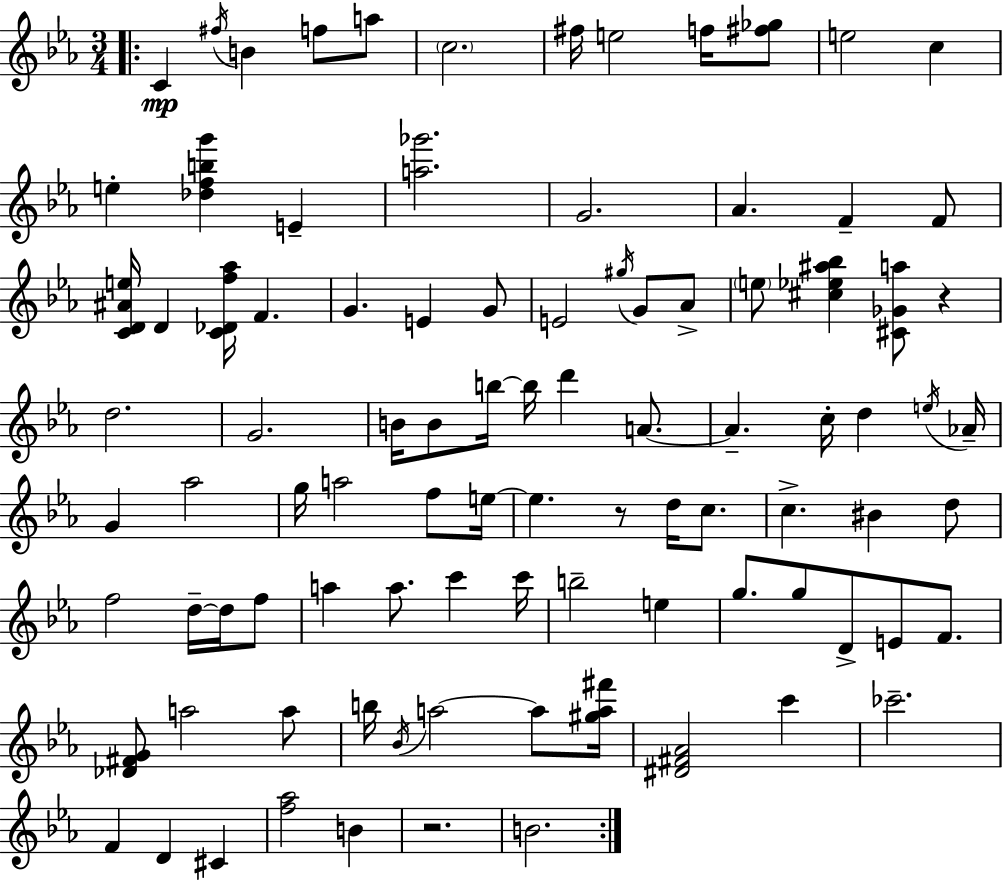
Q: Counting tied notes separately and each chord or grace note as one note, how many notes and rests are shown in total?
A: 94